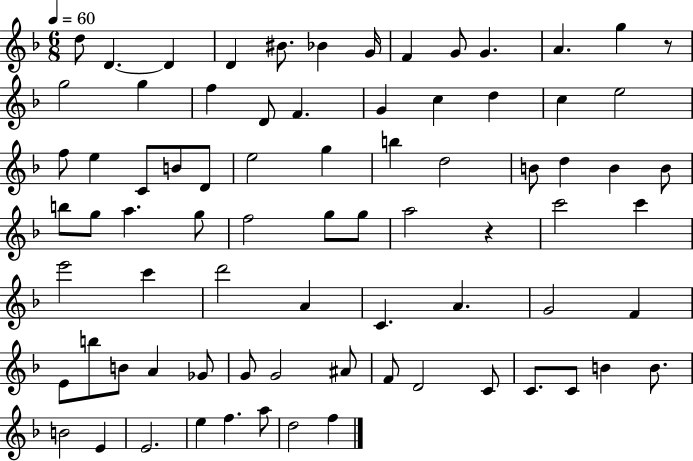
{
  \clef treble
  \numericTimeSignature
  \time 6/8
  \key f \major
  \tempo 4 = 60
  d''8 d'4.~ d'4 | d'4 bis'8. bes'4 g'16 | f'4 g'8 g'4. | a'4. g''4 r8 | \break g''2 g''4 | f''4 d'8 f'4. | g'4 c''4 d''4 | c''4 e''2 | \break f''8 e''4 c'8 b'8 d'8 | e''2 g''4 | b''4 d''2 | b'8 d''4 b'4 b'8 | \break b''8 g''8 a''4. g''8 | f''2 g''8 g''8 | a''2 r4 | c'''2 c'''4 | \break e'''2 c'''4 | d'''2 a'4 | c'4. a'4. | g'2 f'4 | \break e'8 b''8 b'8 a'4 ges'8 | g'8 g'2 ais'8 | f'8 d'2 c'8 | c'8. c'8 b'4 b'8. | \break b'2 e'4 | e'2. | e''4 f''4. a''8 | d''2 f''4 | \break \bar "|."
}